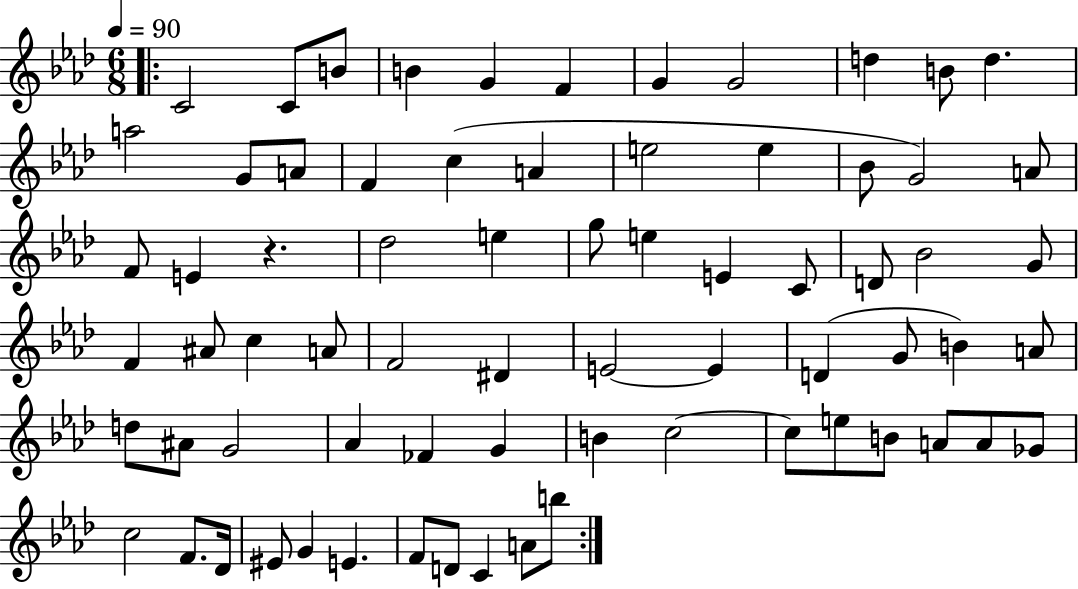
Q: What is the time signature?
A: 6/8